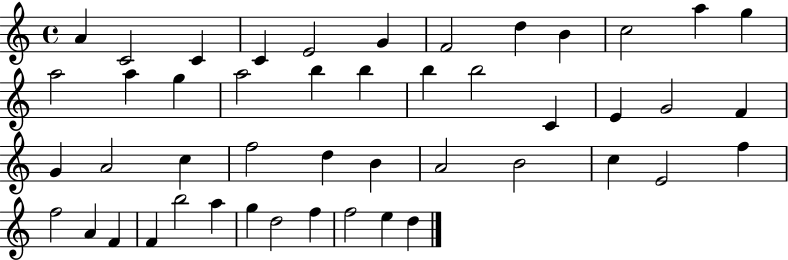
{
  \clef treble
  \time 4/4
  \defaultTimeSignature
  \key c \major
  a'4 c'2 c'4 | c'4 e'2 g'4 | f'2 d''4 b'4 | c''2 a''4 g''4 | \break a''2 a''4 g''4 | a''2 b''4 b''4 | b''4 b''2 c'4 | e'4 g'2 f'4 | \break g'4 a'2 c''4 | f''2 d''4 b'4 | a'2 b'2 | c''4 e'2 f''4 | \break f''2 a'4 f'4 | f'4 b''2 a''4 | g''4 d''2 f''4 | f''2 e''4 d''4 | \break \bar "|."
}